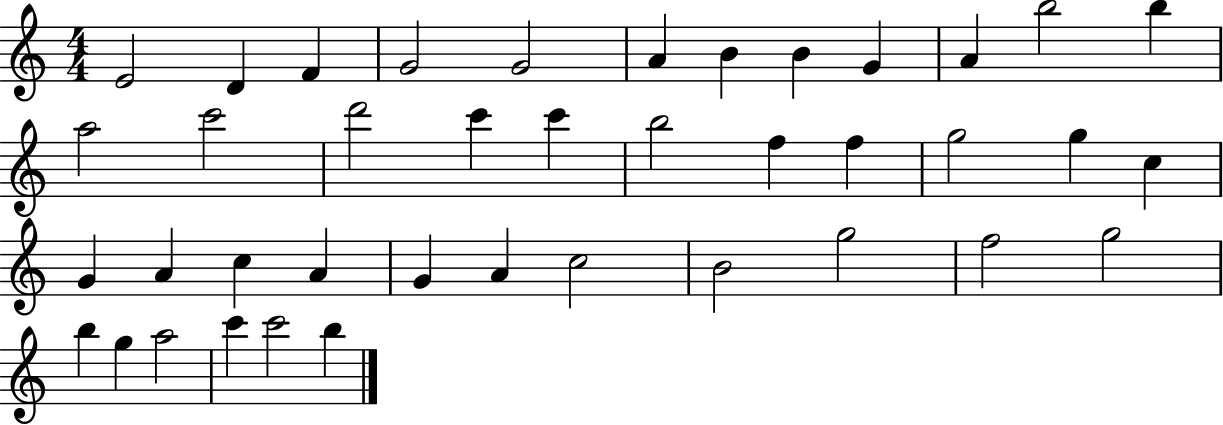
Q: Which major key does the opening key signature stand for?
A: C major